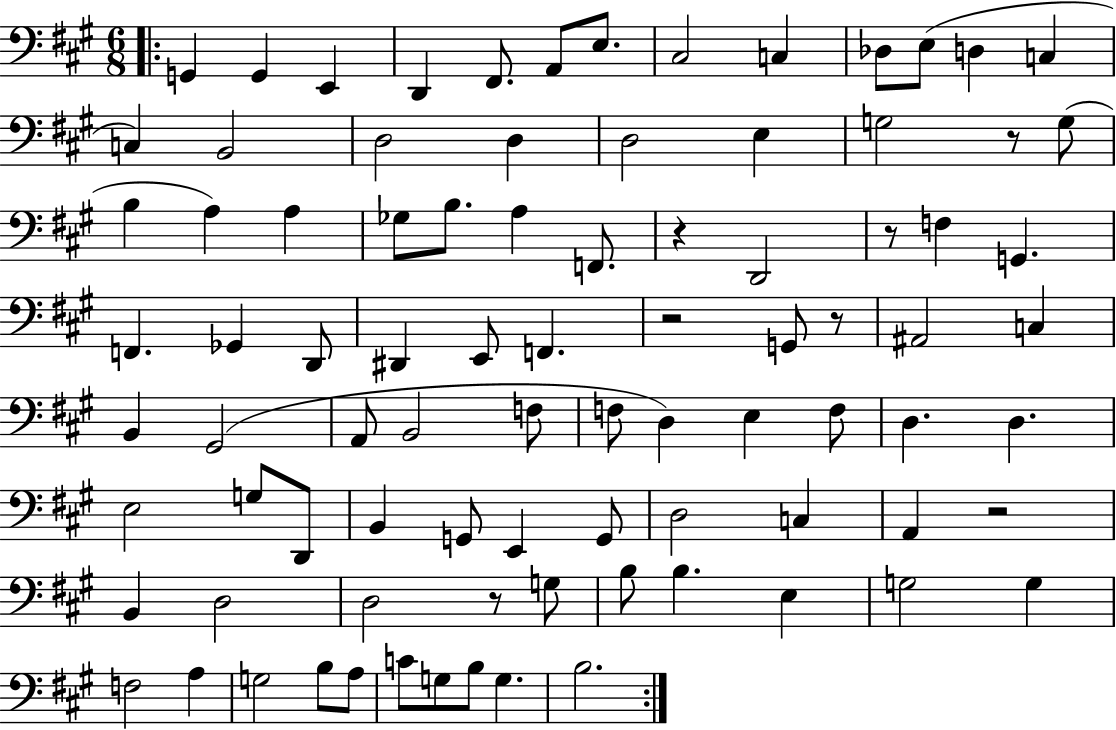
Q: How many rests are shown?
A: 7